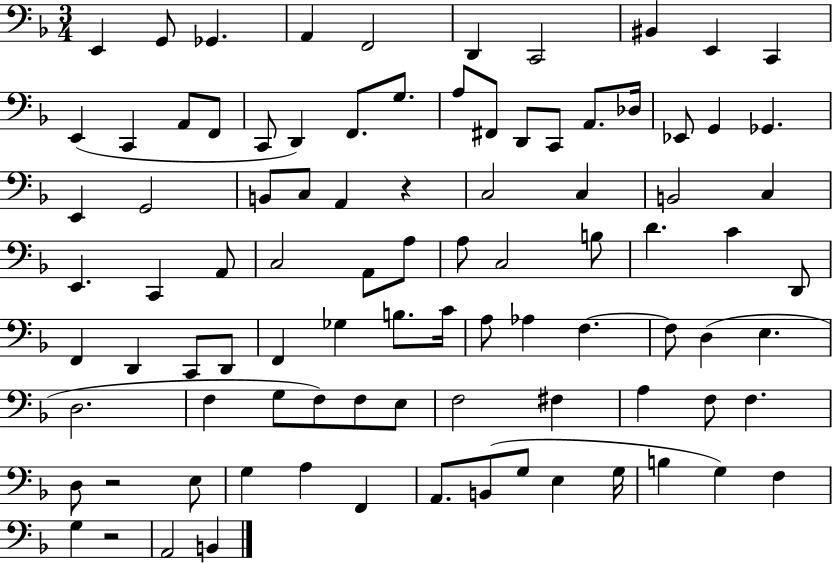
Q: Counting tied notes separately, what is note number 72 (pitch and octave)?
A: F3